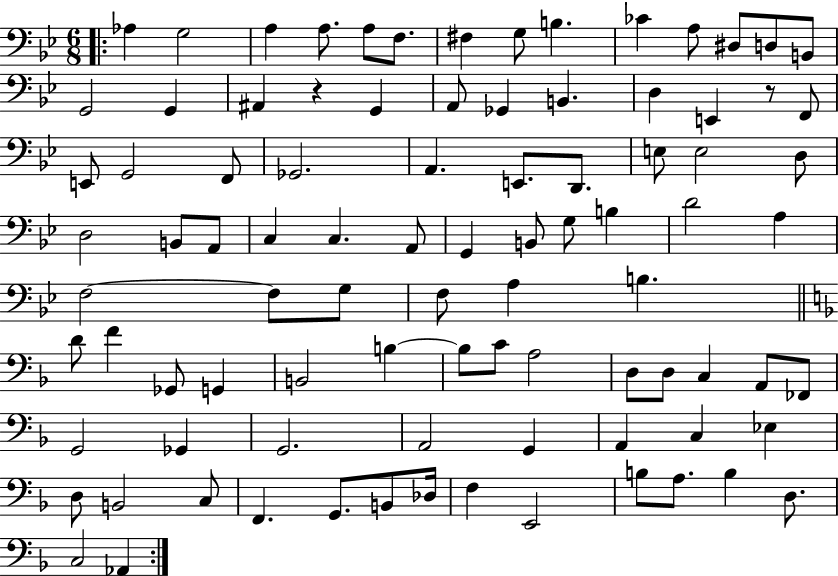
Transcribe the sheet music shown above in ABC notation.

X:1
T:
M:6/8
L:1/8
K:Bb clef=bass
|: _A,2 G,4 | A,2 A,3/2 A, F,3/2 | ^F,2 G, =B,3 | _C2 A, ^D, =D, =B,, |
G,,4 G,,2 | ^A,,2 z2 G,,2 | A,, _G,,2 =B,,3 | D,2 =E,,2 z F,, |
=E,, G,,4 F,, | _G,,6 | A,,3 =E,,3/2 D,,3/2 | =E, =E,4 D, |
D,4 =B,, A,, | C,2 C,3 A,, | G,,2 =B,, G, =B,2 | D4 A,2 |
F,4- F, G, | F, A,2 =B,3 ||
K:F clef=bass
D F2 _G,, =G,,2 | =B,,4 =B,2- | =B, C A,4 | D, D, C,2 A,, _F,, |
G,,4 _G,,2 | G,,6 | A,,4 G,,2 | A,,2 C,2 _E,2 |
D, =B,,4 C, | F,,3 G,,3/2 =B,, _D,/2 | F,2 E,,4 | =B, A,3/2 =B,2 D,3/2 |
C,4 _A,,2 :|